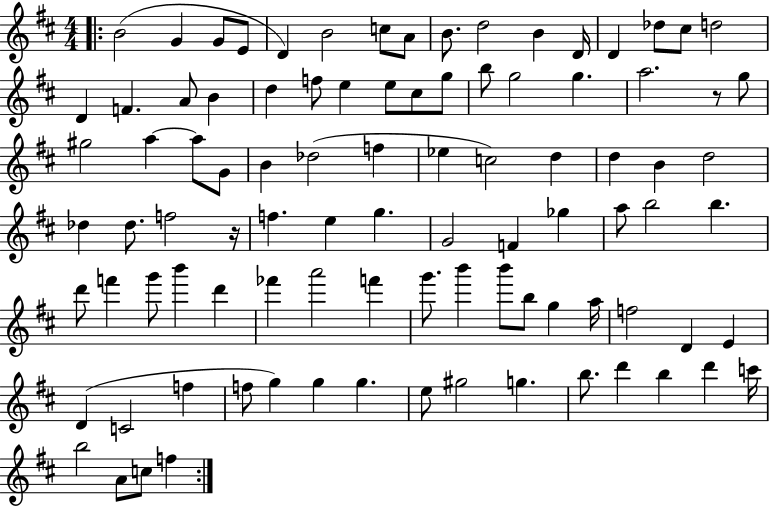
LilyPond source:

{
  \clef treble
  \numericTimeSignature
  \time 4/4
  \key d \major
  \repeat volta 2 { \bar ".|:" b'2( g'4 g'8 e'8 | d'4) b'2 c''8 a'8 | b'8. d''2 b'4 d'16 | d'4 des''8 cis''8 d''2 | \break d'4 f'4. a'8 b'4 | d''4 f''8 e''4 e''8 cis''8 g''8 | b''8 g''2 g''4. | a''2. r8 g''8 | \break gis''2 a''4~ a''8 g'8 | b'4 des''2( f''4 | ees''4 c''2) d''4 | d''4 b'4 d''2 | \break des''4 des''8. f''2 r16 | f''4. e''4 g''4. | g'2 f'4 ges''4 | a''8 b''2 b''4. | \break d'''8 f'''4 g'''8 b'''4 d'''4 | fes'''4 a'''2 f'''4 | g'''8. b'''4 b'''8 b''8 g''4 a''16 | f''2 d'4 e'4 | \break d'4( c'2 f''4 | f''8 g''4) g''4 g''4. | e''8 gis''2 g''4. | b''8. d'''4 b''4 d'''4 c'''16 | \break b''2 a'8 c''8 f''4 | }
}